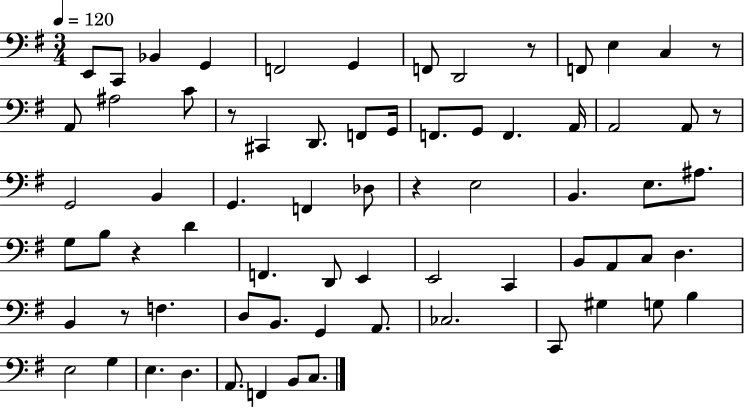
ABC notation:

X:1
T:
M:3/4
L:1/8
Q:1/4=120
K:G clef=bass
E,, C,, _B,,2 G,,2 | =F,,4 G,,2 | =F,, D,,4 z | =F,, E,2 C,2 z |
A,, ^A,4 C | z ^C,,2 D,,3/2 =F,, G,,/2 | =F,,3/2 G,, =F,,3 A,,/2 | A,,4 A,, z |
G,,4 B,,2 | G,,3 =F,,2 _D, | z2 E,4 | B,,3 E,3/2 ^A,3/2 |
G, B, z2 D2 | =F,,3 D,, E,,2 | E,,4 C,,2 | B,, A,, C, D,3 |
B,,2 z =F,3 | D, B,,3/2 G,,2 A,,3/2 | _C,6 | C,, ^G,2 =G, B,2 |
E,4 G,2 | E,3 D,3 | A,,3/2 =F,,2 B,, C,3/2 |]